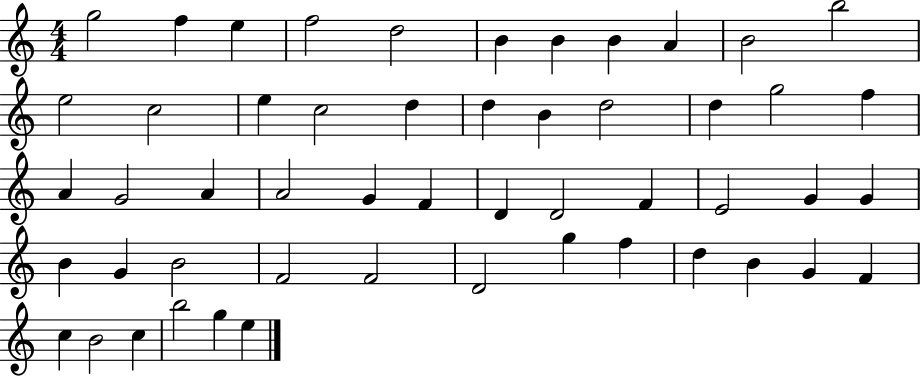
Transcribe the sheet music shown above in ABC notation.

X:1
T:
M:4/4
L:1/8
K:C
g4 f2 e2 | f4 d4 | B2 B2 B2 A2 | B4 b4 |
e4 c4 | e2 c4 d2 | d2 B2 d4 | d2 g4 f2 |
A2 G4 A2 | A4 G2 F2 | D2 D4 F2 | E4 G2 G2 |
B2 G2 B4 | F4 F4 | D4 g2 f2 | d2 B2 G2 F2 |
c2 B4 c2 | b4 g2 e2 |]